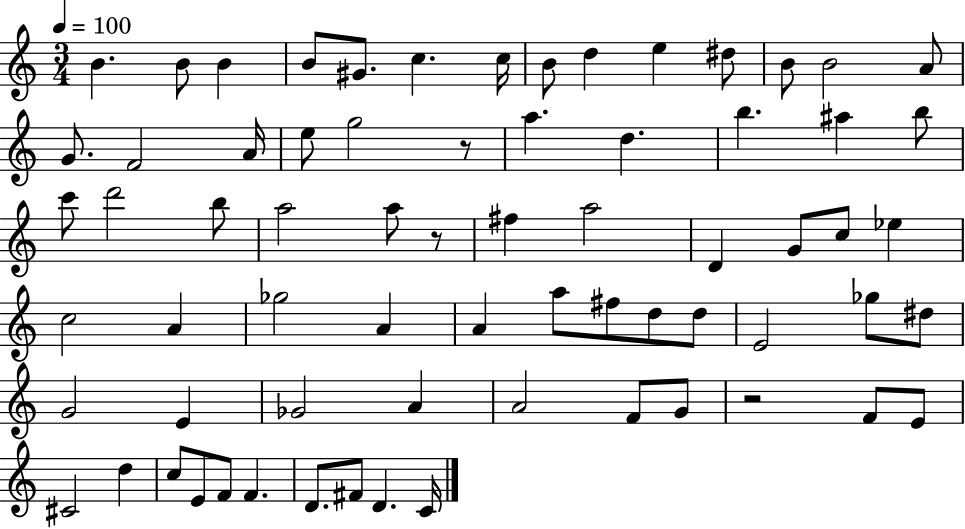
X:1
T:
M:3/4
L:1/8
Q:1/4=100
K:C
B3 B B2 | B ^G3/2 c3 c/2 | B d2 e2 ^d | B B4 A |
G3/2 F4 A/2 | e g4 z | a3 d3 | b3 ^a2 b |
c' d'4 b | a4 a z | ^f2 a4 | D2 G c _e2 |
c4 A2 | _g4 A2 | A2 a ^f d d | E4 _g ^d |
G4 E2 | _G4 A2 | A4 F G | z4 F E |
^C4 d2 | c E F F3 | D3/2 ^F D3 C/2 |]